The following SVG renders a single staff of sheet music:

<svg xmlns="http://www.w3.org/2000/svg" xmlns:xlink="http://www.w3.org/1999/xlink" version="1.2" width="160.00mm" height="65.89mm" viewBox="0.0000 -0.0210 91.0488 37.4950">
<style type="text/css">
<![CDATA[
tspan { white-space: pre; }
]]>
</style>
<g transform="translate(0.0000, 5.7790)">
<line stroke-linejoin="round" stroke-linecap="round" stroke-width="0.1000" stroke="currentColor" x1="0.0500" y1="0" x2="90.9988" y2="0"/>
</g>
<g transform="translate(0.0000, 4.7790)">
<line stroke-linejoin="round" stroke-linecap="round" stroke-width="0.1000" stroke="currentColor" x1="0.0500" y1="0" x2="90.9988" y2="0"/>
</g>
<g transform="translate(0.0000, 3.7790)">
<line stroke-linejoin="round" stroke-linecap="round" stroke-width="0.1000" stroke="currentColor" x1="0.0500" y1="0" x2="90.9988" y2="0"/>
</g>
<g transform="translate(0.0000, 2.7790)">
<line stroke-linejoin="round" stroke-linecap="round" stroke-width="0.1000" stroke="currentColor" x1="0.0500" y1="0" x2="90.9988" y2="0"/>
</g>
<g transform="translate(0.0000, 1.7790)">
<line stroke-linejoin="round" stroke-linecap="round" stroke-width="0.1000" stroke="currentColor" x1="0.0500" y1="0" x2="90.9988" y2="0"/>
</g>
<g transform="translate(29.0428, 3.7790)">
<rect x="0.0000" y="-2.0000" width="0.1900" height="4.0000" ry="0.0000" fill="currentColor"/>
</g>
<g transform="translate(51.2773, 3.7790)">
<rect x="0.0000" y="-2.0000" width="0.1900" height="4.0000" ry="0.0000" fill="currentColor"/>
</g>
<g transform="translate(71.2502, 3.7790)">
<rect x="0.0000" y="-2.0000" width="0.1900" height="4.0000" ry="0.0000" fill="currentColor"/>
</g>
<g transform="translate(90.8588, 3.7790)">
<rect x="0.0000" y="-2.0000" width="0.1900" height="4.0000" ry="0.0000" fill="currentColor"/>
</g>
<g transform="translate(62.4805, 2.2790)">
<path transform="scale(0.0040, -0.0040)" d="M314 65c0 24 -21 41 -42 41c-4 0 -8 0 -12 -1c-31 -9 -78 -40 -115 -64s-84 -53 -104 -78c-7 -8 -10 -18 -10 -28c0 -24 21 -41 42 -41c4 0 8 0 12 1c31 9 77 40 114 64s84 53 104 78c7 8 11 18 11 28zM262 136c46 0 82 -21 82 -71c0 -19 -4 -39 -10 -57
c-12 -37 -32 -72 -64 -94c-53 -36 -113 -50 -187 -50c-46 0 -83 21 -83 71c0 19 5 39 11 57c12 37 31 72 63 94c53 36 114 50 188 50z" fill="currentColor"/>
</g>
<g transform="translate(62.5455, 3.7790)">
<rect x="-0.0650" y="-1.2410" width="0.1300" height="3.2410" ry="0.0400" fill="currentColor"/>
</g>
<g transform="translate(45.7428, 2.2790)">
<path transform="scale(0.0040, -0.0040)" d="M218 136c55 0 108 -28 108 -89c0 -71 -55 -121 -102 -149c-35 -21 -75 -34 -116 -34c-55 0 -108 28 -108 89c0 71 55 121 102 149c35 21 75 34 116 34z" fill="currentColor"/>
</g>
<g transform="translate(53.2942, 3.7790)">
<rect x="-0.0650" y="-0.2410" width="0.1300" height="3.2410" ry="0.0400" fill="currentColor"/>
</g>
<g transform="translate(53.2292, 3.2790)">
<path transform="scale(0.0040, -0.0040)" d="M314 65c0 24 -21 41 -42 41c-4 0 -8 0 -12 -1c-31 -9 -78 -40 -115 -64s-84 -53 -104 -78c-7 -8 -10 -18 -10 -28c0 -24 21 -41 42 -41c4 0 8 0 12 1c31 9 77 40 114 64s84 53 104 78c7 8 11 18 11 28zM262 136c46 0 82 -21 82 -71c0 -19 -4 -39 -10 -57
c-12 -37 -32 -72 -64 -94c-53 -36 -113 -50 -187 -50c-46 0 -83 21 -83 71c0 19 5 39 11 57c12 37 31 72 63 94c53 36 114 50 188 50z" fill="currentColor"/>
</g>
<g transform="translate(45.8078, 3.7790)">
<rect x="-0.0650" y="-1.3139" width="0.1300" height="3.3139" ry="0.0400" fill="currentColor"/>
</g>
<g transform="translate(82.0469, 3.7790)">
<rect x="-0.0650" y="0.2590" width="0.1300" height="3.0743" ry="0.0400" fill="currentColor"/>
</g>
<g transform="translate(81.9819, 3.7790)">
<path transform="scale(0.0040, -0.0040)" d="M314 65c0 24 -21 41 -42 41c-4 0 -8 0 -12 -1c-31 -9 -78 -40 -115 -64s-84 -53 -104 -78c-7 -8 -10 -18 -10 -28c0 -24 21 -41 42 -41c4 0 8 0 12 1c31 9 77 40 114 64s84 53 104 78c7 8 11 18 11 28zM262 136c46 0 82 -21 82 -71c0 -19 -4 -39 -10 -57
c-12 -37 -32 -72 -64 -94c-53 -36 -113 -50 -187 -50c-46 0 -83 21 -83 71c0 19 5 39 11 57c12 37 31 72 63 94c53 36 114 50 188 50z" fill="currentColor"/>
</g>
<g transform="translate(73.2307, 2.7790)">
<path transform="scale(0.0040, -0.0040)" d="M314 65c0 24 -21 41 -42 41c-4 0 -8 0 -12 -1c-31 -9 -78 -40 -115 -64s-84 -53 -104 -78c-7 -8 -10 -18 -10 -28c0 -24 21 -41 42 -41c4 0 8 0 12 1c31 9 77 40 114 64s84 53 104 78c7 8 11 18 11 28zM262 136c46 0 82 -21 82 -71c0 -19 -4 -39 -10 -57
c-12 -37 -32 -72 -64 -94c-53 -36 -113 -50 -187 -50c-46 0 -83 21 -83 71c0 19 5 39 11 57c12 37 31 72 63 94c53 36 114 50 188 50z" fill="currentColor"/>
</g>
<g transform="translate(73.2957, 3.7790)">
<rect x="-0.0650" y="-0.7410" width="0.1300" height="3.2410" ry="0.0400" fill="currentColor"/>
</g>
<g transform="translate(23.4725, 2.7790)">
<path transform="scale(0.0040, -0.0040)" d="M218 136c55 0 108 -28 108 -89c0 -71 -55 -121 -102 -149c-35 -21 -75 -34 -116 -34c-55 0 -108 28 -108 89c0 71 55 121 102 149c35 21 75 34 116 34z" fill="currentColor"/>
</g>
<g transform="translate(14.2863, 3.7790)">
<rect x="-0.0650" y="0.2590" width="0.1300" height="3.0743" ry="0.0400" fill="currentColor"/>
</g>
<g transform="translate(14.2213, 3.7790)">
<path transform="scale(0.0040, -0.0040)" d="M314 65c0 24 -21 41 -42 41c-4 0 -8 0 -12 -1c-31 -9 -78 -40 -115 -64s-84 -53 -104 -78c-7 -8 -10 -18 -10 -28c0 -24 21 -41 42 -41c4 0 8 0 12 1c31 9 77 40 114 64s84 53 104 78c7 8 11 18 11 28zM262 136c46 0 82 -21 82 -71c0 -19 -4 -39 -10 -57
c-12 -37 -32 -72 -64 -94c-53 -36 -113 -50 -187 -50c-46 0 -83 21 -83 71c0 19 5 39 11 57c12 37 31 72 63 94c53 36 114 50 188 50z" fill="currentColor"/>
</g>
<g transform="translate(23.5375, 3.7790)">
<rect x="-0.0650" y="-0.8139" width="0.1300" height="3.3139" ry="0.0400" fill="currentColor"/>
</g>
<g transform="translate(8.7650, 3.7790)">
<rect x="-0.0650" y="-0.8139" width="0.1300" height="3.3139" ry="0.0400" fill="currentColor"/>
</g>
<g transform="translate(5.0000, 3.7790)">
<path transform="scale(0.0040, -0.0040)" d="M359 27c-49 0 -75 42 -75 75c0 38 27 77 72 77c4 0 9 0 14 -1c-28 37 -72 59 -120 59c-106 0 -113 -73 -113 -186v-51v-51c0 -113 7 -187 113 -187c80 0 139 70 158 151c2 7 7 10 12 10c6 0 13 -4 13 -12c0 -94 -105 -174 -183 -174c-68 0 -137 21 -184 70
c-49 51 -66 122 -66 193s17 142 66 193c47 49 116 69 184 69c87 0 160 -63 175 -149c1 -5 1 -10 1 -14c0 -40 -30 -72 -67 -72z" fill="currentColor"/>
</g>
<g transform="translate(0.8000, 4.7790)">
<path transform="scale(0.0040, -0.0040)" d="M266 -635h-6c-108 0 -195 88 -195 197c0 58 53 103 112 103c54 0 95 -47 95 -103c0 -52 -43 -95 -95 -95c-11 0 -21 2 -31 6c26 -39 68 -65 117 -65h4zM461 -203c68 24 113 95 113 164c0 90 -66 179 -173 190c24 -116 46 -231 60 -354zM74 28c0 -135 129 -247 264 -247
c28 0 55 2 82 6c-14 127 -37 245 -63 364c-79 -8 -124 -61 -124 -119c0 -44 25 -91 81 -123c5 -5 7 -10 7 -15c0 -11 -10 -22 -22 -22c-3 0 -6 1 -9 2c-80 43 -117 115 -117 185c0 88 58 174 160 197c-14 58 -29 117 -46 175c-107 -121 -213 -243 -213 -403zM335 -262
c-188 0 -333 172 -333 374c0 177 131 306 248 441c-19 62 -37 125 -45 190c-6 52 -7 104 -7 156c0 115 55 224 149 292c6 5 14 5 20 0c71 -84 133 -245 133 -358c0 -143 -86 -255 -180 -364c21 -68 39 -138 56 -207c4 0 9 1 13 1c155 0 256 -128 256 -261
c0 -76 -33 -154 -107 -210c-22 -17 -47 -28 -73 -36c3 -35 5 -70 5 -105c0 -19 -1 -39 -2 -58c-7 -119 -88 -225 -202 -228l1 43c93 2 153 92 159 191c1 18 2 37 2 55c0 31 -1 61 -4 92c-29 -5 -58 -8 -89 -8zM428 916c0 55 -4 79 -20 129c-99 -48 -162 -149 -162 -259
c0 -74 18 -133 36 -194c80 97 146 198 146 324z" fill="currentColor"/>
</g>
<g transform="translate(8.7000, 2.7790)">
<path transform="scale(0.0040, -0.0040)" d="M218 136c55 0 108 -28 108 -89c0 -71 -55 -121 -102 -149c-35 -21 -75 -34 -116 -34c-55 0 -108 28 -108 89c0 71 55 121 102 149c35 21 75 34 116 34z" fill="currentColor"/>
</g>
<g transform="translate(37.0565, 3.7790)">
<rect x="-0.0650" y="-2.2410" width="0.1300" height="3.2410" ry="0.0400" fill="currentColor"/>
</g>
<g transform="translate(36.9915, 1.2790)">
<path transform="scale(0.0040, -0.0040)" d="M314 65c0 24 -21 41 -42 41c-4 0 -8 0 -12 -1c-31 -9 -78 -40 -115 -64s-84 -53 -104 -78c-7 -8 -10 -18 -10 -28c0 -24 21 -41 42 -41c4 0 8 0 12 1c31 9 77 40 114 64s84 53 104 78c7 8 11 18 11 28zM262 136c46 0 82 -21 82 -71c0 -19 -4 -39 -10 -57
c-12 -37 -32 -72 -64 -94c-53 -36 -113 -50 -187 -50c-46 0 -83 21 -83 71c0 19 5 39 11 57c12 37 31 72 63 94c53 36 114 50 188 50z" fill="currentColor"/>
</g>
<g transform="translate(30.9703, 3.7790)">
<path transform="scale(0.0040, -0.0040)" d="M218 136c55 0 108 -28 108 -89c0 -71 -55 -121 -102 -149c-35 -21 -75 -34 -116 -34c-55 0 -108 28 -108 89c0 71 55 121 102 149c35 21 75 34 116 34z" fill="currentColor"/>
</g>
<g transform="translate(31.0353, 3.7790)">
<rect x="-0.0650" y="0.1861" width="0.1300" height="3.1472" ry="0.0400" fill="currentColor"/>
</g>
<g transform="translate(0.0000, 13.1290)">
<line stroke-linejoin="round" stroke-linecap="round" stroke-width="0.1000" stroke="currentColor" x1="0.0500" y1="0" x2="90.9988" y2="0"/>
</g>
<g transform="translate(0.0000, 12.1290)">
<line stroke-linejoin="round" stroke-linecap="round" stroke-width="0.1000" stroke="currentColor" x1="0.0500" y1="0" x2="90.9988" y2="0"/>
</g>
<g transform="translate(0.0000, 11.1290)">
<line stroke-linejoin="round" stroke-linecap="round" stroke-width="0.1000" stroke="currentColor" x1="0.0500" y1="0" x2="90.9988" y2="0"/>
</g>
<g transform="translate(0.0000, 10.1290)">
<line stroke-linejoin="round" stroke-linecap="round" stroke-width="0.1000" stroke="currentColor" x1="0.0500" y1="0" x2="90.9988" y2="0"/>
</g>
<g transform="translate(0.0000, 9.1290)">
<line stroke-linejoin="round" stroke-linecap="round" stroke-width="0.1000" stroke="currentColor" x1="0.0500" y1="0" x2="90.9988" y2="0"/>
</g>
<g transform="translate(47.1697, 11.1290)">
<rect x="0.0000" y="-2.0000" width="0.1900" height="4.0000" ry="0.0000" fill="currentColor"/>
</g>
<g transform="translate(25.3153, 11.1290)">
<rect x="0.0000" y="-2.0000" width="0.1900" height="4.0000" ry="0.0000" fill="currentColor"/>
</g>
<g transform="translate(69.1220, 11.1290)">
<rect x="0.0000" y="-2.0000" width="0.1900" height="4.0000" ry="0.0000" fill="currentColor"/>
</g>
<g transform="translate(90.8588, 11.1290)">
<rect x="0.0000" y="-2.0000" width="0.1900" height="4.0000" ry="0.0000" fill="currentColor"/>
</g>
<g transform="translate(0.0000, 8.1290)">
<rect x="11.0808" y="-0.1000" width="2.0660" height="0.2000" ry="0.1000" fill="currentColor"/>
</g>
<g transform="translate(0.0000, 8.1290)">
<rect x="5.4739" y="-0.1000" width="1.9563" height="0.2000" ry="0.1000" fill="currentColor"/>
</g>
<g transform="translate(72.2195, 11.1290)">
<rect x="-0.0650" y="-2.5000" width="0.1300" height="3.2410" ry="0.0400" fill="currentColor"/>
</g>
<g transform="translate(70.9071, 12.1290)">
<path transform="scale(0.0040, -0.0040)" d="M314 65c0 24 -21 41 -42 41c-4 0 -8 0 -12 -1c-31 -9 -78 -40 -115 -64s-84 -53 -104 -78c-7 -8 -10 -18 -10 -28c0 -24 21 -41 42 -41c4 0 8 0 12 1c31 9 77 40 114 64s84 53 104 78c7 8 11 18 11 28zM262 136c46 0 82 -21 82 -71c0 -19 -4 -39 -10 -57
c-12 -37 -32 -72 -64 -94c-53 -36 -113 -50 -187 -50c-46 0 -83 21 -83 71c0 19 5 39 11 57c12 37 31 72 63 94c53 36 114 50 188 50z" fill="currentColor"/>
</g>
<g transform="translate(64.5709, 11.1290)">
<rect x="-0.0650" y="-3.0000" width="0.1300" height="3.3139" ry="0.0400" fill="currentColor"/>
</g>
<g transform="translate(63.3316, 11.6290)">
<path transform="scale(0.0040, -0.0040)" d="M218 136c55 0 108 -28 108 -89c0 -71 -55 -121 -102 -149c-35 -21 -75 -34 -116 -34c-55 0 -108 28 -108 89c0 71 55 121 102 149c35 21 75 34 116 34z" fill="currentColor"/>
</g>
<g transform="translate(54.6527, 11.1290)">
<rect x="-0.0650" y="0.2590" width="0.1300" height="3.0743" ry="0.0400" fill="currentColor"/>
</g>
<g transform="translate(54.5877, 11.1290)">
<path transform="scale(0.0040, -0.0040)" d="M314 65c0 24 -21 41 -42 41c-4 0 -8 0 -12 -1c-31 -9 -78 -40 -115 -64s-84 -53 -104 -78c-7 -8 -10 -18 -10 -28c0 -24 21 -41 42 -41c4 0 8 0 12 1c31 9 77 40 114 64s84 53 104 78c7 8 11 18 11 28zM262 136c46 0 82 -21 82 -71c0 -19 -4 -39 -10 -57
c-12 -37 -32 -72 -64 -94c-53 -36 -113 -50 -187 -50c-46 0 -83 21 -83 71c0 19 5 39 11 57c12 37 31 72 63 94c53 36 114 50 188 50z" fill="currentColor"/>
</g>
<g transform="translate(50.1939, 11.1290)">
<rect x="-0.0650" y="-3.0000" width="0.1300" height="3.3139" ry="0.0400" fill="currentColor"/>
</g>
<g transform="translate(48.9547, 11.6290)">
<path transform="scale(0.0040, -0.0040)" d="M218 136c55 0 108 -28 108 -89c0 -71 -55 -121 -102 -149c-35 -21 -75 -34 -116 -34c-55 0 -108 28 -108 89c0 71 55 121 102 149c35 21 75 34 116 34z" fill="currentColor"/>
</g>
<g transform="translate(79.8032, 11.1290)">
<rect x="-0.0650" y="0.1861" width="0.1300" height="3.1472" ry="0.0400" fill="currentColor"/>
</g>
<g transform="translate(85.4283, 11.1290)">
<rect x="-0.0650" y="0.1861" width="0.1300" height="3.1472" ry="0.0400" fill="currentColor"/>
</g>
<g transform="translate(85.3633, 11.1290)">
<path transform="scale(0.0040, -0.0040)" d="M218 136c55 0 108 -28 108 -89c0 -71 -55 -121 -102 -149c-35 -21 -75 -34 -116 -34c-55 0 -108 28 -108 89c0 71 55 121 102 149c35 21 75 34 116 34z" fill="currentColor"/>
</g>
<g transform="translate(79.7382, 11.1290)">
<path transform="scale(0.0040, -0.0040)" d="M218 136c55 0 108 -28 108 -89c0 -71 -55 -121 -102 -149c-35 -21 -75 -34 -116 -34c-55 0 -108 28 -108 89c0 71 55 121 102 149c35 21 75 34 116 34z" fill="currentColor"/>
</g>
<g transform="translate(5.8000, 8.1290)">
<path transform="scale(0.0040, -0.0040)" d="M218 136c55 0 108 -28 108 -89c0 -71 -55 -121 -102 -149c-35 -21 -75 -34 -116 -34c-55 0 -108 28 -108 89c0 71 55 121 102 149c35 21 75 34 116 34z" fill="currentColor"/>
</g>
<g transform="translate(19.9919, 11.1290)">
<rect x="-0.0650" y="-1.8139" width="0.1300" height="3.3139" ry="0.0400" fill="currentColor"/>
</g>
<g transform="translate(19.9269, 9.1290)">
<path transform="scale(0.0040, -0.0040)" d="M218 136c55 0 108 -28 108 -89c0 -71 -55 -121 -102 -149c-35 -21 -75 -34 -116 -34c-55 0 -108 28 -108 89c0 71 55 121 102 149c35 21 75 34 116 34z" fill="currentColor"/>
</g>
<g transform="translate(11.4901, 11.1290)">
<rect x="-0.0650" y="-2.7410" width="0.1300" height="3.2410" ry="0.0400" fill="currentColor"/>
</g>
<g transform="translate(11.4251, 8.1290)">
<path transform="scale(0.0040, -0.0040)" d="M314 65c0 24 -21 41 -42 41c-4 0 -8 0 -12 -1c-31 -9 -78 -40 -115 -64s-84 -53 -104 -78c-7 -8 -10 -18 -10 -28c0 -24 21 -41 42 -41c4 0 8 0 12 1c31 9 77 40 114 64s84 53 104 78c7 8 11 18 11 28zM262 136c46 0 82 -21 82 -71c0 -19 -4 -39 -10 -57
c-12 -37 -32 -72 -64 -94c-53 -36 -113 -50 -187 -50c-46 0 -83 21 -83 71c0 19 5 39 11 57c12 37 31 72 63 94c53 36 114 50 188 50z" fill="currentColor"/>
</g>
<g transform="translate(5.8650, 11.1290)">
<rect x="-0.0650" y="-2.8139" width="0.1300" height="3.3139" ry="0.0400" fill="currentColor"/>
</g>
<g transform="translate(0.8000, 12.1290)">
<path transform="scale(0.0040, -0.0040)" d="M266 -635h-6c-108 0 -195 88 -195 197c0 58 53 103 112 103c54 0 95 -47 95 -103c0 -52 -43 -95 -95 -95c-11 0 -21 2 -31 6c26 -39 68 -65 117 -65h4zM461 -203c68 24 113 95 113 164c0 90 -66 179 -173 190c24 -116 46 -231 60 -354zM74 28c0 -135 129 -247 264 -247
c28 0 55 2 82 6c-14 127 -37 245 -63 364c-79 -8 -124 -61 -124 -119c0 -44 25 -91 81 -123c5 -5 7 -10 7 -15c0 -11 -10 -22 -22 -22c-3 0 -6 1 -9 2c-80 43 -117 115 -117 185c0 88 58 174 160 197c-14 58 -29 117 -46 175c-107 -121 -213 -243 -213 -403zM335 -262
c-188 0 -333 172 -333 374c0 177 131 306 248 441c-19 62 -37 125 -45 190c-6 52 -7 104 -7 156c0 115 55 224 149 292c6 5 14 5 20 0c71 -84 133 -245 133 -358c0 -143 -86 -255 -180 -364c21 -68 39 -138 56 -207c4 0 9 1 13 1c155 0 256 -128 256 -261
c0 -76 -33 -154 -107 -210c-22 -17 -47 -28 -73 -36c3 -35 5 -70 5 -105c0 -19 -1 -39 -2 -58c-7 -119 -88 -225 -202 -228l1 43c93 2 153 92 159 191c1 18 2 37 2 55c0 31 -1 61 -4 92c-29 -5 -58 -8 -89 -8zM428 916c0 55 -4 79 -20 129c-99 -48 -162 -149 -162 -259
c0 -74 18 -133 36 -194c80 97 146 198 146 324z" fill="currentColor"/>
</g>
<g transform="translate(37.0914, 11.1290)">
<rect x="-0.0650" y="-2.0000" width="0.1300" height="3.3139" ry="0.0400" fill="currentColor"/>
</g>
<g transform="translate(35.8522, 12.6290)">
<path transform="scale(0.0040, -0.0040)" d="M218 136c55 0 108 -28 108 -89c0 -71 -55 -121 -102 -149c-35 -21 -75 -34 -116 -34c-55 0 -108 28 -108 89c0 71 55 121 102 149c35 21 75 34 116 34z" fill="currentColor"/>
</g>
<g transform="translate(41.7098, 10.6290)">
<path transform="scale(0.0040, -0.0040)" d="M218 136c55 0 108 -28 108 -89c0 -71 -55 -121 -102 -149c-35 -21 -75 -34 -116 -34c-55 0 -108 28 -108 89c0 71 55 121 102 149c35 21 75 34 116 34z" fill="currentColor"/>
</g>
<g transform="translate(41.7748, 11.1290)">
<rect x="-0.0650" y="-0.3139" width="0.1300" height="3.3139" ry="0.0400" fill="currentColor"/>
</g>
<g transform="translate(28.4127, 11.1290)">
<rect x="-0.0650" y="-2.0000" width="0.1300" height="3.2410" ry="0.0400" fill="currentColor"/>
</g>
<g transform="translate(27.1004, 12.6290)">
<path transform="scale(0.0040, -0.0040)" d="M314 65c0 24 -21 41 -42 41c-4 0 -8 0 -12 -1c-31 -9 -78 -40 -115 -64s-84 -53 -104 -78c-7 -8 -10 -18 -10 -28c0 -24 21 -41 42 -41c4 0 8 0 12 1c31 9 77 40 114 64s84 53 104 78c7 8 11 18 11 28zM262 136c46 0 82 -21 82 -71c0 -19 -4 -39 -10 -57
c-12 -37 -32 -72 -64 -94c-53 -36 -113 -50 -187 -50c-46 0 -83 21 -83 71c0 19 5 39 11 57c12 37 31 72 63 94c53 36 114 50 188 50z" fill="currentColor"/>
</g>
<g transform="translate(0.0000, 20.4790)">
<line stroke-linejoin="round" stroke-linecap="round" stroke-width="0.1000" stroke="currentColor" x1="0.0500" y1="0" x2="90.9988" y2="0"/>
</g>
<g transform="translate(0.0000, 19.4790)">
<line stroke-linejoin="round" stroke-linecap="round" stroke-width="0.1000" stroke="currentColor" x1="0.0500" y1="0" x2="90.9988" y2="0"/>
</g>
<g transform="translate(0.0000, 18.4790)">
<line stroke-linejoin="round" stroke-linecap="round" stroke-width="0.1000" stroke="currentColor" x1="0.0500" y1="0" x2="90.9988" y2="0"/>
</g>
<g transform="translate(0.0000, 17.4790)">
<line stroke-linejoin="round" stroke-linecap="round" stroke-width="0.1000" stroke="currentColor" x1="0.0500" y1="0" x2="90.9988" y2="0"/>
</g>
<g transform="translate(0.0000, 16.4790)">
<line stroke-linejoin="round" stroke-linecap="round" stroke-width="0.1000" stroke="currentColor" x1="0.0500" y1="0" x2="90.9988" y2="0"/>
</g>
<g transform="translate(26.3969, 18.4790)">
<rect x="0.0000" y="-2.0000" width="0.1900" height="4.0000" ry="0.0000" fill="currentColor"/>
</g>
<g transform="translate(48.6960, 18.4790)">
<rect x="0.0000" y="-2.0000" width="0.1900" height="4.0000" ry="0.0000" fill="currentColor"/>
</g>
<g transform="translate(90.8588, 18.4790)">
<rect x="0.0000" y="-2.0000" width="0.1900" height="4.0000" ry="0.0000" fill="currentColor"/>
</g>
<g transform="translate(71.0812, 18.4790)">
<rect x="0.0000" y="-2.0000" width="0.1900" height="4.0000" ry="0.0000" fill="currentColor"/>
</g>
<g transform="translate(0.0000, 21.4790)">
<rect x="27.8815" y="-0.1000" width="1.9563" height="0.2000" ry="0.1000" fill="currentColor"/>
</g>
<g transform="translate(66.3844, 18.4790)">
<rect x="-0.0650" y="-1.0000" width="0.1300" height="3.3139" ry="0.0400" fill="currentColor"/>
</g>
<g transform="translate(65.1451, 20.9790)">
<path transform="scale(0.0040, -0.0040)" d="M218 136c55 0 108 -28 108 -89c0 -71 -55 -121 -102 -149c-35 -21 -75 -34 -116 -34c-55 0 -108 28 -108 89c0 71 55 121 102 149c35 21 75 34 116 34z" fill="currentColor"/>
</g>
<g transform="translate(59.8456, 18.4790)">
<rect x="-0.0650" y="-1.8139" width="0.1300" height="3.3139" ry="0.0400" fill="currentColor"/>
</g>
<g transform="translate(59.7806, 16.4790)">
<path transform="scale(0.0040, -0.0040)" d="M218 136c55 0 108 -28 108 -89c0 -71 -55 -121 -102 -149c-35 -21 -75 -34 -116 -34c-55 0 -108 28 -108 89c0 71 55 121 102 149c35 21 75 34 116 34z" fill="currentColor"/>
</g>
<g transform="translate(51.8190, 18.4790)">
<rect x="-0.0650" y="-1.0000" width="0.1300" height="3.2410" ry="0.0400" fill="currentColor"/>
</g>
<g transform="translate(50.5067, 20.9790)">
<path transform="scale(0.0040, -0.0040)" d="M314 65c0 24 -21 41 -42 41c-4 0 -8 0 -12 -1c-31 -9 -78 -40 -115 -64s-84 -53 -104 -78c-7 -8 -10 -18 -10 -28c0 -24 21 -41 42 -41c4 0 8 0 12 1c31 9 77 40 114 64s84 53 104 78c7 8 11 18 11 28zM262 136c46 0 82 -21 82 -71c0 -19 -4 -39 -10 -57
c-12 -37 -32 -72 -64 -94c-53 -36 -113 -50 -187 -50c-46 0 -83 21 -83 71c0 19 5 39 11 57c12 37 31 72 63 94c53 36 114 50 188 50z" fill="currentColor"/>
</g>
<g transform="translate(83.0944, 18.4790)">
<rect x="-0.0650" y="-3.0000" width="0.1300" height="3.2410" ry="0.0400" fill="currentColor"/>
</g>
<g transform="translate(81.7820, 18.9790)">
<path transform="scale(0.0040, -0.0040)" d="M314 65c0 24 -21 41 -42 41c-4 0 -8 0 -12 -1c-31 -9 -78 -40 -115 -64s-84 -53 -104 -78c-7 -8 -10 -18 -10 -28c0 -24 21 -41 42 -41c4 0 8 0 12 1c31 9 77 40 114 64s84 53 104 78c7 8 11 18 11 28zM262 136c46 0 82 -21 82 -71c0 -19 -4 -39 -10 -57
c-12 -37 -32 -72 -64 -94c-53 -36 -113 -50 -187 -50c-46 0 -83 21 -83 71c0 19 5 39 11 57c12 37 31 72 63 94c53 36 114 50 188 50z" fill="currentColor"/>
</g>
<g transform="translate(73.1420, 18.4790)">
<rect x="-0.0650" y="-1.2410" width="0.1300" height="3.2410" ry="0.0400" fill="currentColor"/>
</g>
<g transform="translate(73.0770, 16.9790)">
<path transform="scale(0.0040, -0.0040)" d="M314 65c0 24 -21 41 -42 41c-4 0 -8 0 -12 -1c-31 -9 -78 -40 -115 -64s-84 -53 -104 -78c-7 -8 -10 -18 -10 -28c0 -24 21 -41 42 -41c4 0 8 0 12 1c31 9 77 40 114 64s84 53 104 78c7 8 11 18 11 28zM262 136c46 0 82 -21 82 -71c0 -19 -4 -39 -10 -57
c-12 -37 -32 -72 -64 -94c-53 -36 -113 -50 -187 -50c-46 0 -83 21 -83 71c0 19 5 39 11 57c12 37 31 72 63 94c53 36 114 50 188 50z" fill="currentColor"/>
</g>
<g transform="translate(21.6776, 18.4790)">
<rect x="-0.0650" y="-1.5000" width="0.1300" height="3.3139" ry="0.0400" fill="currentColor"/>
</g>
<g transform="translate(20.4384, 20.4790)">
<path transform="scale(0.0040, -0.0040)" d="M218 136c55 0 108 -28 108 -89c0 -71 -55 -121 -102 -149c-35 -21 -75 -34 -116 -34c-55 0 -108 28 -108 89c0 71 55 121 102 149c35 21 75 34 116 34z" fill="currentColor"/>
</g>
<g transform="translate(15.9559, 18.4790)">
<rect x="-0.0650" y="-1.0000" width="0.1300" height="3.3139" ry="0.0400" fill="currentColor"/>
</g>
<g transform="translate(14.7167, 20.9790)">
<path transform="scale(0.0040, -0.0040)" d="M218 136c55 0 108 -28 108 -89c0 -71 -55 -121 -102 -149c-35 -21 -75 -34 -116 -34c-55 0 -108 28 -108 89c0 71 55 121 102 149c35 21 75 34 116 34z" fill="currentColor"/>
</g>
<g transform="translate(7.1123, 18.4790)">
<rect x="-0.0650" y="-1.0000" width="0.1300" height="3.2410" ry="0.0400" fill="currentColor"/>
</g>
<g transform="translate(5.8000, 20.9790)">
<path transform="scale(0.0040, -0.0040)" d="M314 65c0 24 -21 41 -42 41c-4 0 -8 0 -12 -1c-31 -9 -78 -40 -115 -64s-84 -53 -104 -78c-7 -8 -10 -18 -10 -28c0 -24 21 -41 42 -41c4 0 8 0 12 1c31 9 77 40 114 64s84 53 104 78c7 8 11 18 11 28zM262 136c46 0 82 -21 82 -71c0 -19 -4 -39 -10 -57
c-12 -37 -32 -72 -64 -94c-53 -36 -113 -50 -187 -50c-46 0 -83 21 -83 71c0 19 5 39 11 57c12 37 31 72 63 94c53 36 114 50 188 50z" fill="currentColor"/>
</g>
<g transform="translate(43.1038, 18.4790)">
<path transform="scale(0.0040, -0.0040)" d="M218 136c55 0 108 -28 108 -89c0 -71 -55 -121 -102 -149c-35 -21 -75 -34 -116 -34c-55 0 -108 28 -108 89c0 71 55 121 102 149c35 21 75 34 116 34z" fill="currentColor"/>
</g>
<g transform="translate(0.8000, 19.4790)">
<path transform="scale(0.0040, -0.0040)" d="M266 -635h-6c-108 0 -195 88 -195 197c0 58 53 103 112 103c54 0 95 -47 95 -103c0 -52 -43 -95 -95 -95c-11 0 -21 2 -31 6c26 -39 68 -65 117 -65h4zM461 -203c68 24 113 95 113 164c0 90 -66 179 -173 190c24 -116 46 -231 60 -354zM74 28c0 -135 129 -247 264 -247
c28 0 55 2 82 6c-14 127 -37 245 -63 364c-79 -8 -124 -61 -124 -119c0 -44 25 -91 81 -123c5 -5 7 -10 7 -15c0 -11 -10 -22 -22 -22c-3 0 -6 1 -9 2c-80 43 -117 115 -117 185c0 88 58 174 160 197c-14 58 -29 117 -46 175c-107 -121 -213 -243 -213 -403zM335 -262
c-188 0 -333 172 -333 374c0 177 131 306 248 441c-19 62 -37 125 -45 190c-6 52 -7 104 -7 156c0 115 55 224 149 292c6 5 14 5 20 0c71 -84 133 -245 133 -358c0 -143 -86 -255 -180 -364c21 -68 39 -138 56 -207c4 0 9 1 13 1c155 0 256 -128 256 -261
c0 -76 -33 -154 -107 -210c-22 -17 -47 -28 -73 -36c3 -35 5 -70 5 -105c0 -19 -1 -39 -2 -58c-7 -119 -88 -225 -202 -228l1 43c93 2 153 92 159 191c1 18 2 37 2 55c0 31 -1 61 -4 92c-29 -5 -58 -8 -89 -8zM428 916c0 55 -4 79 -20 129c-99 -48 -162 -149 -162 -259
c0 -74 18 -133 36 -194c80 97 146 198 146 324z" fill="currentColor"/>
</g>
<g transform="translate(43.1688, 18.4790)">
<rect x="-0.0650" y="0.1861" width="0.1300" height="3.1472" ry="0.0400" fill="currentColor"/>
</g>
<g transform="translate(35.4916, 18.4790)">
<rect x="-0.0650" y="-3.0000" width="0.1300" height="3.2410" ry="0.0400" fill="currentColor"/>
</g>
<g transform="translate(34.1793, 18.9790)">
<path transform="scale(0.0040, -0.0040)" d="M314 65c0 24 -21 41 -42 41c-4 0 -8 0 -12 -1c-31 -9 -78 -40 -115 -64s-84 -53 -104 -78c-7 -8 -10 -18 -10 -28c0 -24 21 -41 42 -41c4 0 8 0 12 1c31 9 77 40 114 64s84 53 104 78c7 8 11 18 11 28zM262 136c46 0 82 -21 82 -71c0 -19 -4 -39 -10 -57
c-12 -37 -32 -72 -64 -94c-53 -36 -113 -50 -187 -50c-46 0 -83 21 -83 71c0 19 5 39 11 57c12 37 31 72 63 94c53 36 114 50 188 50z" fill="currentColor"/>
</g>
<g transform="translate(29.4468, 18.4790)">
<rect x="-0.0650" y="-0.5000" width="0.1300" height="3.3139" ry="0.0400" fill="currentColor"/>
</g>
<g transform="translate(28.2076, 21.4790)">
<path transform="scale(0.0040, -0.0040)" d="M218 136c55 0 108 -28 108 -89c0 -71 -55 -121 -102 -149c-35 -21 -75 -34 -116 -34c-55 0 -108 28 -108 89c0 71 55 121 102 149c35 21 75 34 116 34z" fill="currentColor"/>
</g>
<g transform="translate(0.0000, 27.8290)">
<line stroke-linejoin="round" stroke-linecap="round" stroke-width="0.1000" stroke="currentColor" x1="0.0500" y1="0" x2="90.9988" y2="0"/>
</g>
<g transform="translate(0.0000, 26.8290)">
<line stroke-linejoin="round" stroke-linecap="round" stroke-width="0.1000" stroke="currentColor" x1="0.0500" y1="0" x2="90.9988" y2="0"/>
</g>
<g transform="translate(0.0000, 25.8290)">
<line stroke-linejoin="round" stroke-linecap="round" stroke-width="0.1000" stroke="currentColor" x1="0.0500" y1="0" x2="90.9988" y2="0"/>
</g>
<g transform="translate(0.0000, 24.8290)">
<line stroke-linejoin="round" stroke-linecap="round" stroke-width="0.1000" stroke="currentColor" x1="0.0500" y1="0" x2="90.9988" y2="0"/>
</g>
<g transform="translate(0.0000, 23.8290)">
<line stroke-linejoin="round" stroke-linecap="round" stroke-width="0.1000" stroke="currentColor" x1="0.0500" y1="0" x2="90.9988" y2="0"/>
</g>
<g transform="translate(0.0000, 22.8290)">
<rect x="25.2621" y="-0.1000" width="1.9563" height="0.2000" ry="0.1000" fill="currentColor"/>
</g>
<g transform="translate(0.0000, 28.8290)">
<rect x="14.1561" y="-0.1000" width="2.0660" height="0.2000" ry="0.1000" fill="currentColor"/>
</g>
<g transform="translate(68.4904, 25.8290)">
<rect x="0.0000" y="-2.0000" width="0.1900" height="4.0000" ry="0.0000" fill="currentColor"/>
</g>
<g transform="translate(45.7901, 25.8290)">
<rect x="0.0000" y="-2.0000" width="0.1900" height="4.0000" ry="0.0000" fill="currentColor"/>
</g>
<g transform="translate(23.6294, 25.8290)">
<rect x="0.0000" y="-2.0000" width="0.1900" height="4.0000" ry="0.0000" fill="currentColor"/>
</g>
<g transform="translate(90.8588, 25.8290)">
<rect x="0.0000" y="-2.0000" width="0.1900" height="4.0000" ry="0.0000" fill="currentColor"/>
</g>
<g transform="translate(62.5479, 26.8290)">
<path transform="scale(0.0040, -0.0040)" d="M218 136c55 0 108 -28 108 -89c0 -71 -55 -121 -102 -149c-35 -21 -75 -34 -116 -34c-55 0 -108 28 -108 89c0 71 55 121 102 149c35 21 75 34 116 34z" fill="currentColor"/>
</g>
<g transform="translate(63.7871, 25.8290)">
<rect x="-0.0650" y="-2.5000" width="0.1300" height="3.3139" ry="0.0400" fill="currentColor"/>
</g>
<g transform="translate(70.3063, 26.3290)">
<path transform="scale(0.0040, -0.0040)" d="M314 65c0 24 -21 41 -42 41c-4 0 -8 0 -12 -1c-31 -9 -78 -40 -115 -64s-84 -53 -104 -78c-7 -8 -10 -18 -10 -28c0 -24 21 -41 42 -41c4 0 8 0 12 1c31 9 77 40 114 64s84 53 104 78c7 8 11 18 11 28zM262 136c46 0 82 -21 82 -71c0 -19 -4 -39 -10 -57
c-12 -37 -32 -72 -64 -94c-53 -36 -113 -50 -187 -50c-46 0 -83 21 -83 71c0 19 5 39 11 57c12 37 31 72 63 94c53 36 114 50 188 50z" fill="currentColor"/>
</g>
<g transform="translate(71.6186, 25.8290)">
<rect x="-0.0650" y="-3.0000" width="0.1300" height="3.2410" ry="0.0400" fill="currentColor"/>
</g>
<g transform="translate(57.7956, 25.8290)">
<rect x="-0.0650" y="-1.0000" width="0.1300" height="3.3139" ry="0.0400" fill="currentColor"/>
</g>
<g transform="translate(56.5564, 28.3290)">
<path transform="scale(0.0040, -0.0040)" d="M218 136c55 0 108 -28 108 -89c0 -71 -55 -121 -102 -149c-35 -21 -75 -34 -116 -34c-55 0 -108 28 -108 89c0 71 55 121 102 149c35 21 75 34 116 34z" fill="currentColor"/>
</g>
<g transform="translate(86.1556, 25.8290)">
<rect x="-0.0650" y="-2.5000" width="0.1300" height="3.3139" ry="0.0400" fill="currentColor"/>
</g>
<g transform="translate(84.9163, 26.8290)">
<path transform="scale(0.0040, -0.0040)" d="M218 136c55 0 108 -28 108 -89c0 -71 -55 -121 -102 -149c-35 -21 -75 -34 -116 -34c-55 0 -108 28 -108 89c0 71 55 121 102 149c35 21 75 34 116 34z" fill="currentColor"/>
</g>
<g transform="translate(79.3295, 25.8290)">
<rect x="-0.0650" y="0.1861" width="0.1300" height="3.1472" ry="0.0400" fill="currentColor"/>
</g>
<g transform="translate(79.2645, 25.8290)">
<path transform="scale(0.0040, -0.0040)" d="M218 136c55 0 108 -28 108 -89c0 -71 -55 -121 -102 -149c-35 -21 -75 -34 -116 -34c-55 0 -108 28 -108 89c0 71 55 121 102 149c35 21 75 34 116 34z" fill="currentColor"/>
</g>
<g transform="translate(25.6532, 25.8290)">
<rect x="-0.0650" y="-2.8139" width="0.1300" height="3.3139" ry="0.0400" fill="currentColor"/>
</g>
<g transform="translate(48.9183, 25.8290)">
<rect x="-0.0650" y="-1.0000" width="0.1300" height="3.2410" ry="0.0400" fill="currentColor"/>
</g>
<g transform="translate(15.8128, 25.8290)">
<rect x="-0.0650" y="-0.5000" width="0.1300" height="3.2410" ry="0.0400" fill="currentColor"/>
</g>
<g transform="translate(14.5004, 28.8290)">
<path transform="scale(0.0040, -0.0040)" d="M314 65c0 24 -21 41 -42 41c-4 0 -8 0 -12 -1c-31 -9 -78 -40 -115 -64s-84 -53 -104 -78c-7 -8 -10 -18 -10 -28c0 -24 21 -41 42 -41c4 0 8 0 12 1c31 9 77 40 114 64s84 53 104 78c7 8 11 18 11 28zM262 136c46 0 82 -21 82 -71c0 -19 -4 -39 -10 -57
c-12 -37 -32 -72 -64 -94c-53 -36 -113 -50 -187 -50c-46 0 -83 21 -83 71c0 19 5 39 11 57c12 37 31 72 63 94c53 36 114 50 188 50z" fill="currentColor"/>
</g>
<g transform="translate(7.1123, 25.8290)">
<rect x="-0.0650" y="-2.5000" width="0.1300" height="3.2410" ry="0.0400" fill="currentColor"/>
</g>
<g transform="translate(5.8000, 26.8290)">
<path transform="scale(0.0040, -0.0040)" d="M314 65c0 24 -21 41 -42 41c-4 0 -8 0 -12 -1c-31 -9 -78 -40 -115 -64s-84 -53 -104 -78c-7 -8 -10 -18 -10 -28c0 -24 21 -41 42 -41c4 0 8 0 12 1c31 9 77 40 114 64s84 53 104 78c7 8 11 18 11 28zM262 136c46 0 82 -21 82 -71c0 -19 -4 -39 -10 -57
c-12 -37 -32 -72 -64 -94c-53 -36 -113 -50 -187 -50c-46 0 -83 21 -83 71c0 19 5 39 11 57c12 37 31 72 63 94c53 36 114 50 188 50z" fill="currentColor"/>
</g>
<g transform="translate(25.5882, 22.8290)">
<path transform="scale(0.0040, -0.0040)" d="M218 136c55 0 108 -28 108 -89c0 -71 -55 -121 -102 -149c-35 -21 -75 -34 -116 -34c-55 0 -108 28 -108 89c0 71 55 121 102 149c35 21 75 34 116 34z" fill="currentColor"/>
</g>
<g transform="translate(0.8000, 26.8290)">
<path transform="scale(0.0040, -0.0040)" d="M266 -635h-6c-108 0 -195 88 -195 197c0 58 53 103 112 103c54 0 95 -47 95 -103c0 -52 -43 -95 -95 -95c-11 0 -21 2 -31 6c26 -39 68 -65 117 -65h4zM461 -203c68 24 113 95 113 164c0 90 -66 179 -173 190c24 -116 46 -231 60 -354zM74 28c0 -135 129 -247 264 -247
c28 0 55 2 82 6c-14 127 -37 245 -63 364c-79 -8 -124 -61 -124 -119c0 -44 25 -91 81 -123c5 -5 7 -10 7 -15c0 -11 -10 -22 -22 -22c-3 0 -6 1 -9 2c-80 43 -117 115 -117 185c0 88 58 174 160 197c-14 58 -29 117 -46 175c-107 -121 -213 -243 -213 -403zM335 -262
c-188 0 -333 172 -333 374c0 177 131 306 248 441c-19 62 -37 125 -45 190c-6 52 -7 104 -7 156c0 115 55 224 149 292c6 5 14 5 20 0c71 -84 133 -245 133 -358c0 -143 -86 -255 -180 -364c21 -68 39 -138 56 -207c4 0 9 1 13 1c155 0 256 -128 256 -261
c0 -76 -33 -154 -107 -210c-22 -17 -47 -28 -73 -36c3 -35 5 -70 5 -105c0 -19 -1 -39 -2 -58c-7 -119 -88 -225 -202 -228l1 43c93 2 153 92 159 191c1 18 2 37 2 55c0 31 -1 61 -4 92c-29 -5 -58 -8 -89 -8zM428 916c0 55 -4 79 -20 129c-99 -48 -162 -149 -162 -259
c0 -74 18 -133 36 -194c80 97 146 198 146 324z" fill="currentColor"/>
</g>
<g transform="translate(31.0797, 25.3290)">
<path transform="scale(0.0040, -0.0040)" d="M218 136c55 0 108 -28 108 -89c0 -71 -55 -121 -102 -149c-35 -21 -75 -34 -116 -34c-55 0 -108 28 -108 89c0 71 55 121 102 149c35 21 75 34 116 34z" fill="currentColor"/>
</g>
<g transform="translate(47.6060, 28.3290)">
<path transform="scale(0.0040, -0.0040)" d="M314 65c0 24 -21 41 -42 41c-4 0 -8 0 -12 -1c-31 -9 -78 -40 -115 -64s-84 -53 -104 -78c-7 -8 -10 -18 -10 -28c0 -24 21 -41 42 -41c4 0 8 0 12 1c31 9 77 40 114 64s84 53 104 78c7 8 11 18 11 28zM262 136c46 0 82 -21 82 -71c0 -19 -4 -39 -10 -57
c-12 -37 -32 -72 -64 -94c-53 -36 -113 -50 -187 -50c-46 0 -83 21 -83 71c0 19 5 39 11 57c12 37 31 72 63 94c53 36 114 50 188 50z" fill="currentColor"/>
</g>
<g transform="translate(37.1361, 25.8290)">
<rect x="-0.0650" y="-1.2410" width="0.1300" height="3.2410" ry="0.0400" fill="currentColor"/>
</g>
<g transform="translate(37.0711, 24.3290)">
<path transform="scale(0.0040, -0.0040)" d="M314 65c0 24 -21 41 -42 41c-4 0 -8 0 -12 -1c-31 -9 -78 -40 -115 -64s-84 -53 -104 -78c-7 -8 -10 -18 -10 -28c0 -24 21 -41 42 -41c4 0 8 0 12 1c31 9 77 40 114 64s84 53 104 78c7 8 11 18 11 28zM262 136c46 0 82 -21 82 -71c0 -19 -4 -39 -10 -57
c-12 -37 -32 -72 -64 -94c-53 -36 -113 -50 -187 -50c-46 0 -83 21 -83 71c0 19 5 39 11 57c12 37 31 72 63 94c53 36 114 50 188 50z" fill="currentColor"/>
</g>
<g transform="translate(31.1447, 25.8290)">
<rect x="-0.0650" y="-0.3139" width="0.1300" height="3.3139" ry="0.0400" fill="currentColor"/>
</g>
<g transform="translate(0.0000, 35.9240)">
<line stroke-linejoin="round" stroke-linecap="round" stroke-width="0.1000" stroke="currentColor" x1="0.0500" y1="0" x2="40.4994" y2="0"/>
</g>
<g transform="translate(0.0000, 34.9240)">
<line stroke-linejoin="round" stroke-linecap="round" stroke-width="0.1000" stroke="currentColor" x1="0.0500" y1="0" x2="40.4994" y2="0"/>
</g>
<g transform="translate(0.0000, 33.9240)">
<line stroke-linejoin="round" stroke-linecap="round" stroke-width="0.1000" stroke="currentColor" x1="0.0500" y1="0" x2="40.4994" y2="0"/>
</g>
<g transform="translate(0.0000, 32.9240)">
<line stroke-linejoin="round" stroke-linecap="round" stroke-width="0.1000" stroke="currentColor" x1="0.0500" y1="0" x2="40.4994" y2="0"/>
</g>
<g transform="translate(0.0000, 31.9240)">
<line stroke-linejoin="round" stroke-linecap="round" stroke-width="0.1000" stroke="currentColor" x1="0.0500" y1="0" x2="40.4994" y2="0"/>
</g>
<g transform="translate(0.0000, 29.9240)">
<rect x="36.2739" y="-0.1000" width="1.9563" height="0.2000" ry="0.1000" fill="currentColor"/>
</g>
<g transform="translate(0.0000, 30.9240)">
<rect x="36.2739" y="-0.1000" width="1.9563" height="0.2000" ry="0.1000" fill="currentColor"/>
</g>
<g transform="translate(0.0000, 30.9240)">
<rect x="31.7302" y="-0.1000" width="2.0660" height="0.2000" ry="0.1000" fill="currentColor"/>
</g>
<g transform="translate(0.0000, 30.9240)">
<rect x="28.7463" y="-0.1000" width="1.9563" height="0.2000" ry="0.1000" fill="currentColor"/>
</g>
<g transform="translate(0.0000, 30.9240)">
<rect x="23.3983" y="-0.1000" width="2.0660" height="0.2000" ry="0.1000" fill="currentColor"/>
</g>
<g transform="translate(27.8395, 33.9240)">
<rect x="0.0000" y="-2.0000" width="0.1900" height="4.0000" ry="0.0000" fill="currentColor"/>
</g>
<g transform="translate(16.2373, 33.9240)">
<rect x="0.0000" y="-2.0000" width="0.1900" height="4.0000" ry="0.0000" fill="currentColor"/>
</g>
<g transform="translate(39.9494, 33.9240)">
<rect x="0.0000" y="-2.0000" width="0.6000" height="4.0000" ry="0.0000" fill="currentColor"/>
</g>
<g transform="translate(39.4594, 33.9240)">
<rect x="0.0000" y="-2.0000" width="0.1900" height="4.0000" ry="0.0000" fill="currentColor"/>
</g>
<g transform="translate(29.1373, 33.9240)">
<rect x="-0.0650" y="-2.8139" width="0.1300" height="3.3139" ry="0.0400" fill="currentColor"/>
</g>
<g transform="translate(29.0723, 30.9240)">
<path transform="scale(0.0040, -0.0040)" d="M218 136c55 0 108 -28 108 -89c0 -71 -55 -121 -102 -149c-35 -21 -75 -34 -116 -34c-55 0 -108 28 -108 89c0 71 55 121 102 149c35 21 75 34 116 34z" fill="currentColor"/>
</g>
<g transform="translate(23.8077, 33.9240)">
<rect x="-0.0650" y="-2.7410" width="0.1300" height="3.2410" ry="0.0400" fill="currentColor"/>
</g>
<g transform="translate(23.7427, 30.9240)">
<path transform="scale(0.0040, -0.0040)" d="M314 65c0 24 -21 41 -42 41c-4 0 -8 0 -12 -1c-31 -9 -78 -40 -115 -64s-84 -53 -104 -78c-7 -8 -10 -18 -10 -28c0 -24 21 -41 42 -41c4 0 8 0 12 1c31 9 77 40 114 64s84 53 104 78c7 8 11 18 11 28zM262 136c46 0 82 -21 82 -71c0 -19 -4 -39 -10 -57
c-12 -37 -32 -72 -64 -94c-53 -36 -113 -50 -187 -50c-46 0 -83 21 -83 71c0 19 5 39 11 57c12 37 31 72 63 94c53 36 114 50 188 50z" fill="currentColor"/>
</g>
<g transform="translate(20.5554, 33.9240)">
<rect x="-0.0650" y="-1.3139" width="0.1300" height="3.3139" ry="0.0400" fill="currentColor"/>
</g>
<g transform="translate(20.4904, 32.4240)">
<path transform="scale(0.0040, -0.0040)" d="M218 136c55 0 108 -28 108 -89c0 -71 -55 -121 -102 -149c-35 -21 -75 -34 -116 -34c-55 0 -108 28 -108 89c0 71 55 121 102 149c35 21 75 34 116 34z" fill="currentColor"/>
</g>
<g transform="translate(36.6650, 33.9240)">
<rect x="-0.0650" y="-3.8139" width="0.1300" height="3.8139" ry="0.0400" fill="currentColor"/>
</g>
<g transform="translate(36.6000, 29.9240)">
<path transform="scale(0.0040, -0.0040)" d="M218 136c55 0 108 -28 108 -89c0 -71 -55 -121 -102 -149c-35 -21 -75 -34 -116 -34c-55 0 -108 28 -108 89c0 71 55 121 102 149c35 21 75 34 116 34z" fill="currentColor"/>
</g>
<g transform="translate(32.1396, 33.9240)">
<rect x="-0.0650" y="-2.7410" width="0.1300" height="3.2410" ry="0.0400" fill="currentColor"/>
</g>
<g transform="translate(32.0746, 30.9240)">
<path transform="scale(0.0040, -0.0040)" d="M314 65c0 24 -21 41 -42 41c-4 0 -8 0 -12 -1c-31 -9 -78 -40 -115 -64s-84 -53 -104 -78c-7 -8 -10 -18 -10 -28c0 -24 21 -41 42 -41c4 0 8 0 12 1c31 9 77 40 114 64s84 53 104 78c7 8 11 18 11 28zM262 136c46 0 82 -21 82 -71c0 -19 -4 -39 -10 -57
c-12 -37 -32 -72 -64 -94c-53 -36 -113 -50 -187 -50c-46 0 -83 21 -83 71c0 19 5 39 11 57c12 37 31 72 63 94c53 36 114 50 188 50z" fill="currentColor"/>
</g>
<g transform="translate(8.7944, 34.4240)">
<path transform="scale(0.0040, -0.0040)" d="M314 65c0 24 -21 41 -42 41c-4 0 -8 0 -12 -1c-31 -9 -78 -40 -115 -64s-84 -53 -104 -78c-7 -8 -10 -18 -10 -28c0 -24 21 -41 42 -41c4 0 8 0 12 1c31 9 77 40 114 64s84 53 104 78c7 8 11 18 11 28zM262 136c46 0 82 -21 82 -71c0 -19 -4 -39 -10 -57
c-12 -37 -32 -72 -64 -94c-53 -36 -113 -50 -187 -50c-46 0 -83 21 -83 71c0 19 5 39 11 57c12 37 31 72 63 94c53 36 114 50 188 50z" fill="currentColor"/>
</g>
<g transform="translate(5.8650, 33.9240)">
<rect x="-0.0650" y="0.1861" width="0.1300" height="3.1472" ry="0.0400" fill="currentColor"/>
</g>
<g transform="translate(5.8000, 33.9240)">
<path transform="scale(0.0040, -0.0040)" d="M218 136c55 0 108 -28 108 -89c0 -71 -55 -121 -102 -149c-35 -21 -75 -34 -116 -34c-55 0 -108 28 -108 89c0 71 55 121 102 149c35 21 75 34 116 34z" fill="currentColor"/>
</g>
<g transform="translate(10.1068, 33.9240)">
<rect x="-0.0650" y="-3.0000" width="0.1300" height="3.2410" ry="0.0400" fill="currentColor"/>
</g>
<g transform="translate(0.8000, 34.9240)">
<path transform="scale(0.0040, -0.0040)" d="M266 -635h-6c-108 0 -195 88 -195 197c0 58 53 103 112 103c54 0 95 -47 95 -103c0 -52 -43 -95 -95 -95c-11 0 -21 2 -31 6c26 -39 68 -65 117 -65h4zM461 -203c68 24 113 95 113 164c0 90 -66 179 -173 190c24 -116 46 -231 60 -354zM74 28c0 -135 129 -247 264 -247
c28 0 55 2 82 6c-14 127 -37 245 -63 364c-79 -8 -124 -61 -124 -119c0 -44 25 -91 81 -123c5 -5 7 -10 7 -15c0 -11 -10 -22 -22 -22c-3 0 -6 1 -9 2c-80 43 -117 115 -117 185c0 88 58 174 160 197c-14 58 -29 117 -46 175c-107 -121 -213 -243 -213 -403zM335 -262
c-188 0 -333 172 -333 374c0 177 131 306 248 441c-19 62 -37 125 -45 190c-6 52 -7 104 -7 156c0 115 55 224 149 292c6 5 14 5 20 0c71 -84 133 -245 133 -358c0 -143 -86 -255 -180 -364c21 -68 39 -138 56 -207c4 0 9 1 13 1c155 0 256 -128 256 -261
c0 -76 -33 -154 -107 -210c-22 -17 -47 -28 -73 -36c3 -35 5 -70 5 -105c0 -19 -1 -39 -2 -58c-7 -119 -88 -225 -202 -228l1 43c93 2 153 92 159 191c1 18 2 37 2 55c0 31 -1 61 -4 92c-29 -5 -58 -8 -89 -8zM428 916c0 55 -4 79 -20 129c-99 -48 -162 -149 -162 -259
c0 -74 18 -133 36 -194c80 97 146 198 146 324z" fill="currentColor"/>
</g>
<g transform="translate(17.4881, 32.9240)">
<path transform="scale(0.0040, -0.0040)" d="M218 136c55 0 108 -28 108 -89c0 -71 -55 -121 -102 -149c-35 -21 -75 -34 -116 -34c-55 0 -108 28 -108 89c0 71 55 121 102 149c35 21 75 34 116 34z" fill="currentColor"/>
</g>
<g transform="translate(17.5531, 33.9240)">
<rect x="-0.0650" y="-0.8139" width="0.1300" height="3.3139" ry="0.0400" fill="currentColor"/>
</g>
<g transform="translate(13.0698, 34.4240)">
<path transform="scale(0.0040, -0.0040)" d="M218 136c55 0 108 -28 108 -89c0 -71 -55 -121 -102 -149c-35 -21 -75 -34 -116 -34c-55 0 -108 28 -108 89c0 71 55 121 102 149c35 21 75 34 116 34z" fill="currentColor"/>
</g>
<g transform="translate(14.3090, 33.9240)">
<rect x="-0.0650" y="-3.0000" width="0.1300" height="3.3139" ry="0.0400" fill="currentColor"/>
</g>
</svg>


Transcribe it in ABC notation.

X:1
T:
M:C
L:1/8
K:C
d2 B4 d2 | B2 g4 e2 | c4 e4 | d4 B4 |
a2 a4 f2 | F4 F2 c2 | A2 B4 A2 | G4 B2 B2 |
D4 D2 E2 | C2 A4 B2 | D4 f2 D2 | e4 A4 |
G4 C4 | a2 c2 e4 | D4 D2 G2 | A4 B2 G2 |
B2 A4 A2 | d2 e2 a4 | a2 a4 c'2 |]